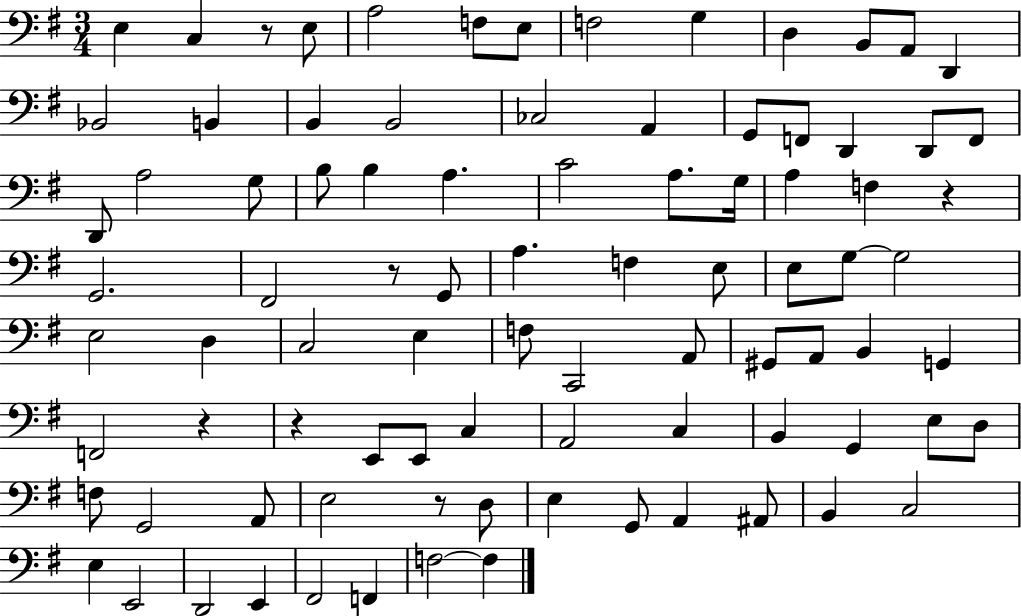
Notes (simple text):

E3/q C3/q R/e E3/e A3/h F3/e E3/e F3/h G3/q D3/q B2/e A2/e D2/q Bb2/h B2/q B2/q B2/h Cb3/h A2/q G2/e F2/e D2/q D2/e F2/e D2/e A3/h G3/e B3/e B3/q A3/q. C4/h A3/e. G3/s A3/q F3/q R/q G2/h. F#2/h R/e G2/e A3/q. F3/q E3/e E3/e G3/e G3/h E3/h D3/q C3/h E3/q F3/e C2/h A2/e G#2/e A2/e B2/q G2/q F2/h R/q R/q E2/e E2/e C3/q A2/h C3/q B2/q G2/q E3/e D3/e F3/e G2/h A2/e E3/h R/e D3/e E3/q G2/e A2/q A#2/e B2/q C3/h E3/q E2/h D2/h E2/q F#2/h F2/q F3/h F3/q